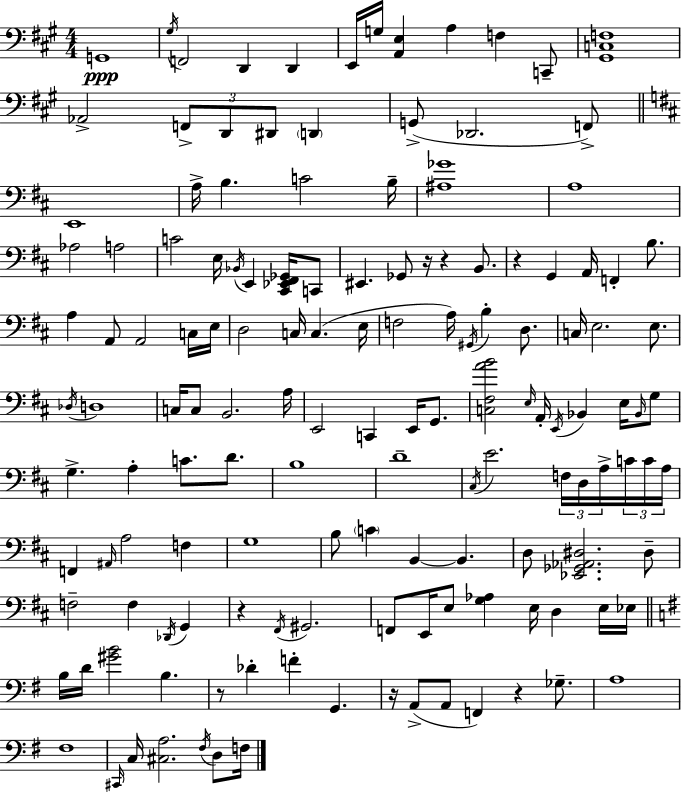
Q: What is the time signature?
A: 4/4